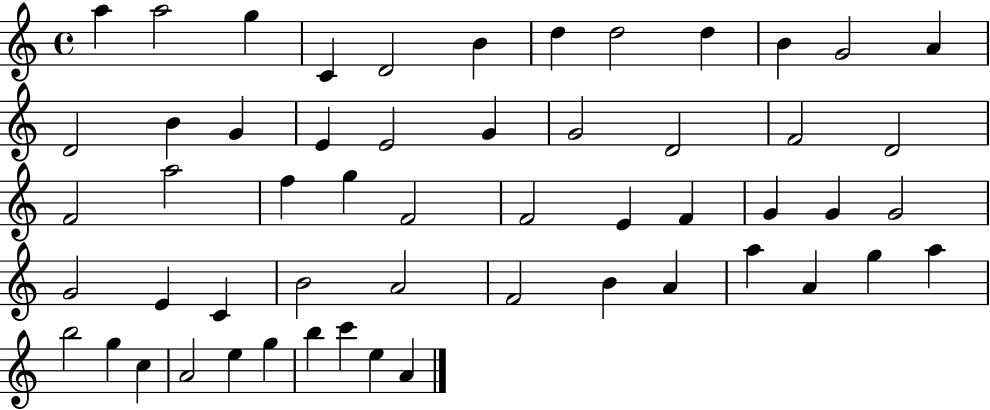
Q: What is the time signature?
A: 4/4